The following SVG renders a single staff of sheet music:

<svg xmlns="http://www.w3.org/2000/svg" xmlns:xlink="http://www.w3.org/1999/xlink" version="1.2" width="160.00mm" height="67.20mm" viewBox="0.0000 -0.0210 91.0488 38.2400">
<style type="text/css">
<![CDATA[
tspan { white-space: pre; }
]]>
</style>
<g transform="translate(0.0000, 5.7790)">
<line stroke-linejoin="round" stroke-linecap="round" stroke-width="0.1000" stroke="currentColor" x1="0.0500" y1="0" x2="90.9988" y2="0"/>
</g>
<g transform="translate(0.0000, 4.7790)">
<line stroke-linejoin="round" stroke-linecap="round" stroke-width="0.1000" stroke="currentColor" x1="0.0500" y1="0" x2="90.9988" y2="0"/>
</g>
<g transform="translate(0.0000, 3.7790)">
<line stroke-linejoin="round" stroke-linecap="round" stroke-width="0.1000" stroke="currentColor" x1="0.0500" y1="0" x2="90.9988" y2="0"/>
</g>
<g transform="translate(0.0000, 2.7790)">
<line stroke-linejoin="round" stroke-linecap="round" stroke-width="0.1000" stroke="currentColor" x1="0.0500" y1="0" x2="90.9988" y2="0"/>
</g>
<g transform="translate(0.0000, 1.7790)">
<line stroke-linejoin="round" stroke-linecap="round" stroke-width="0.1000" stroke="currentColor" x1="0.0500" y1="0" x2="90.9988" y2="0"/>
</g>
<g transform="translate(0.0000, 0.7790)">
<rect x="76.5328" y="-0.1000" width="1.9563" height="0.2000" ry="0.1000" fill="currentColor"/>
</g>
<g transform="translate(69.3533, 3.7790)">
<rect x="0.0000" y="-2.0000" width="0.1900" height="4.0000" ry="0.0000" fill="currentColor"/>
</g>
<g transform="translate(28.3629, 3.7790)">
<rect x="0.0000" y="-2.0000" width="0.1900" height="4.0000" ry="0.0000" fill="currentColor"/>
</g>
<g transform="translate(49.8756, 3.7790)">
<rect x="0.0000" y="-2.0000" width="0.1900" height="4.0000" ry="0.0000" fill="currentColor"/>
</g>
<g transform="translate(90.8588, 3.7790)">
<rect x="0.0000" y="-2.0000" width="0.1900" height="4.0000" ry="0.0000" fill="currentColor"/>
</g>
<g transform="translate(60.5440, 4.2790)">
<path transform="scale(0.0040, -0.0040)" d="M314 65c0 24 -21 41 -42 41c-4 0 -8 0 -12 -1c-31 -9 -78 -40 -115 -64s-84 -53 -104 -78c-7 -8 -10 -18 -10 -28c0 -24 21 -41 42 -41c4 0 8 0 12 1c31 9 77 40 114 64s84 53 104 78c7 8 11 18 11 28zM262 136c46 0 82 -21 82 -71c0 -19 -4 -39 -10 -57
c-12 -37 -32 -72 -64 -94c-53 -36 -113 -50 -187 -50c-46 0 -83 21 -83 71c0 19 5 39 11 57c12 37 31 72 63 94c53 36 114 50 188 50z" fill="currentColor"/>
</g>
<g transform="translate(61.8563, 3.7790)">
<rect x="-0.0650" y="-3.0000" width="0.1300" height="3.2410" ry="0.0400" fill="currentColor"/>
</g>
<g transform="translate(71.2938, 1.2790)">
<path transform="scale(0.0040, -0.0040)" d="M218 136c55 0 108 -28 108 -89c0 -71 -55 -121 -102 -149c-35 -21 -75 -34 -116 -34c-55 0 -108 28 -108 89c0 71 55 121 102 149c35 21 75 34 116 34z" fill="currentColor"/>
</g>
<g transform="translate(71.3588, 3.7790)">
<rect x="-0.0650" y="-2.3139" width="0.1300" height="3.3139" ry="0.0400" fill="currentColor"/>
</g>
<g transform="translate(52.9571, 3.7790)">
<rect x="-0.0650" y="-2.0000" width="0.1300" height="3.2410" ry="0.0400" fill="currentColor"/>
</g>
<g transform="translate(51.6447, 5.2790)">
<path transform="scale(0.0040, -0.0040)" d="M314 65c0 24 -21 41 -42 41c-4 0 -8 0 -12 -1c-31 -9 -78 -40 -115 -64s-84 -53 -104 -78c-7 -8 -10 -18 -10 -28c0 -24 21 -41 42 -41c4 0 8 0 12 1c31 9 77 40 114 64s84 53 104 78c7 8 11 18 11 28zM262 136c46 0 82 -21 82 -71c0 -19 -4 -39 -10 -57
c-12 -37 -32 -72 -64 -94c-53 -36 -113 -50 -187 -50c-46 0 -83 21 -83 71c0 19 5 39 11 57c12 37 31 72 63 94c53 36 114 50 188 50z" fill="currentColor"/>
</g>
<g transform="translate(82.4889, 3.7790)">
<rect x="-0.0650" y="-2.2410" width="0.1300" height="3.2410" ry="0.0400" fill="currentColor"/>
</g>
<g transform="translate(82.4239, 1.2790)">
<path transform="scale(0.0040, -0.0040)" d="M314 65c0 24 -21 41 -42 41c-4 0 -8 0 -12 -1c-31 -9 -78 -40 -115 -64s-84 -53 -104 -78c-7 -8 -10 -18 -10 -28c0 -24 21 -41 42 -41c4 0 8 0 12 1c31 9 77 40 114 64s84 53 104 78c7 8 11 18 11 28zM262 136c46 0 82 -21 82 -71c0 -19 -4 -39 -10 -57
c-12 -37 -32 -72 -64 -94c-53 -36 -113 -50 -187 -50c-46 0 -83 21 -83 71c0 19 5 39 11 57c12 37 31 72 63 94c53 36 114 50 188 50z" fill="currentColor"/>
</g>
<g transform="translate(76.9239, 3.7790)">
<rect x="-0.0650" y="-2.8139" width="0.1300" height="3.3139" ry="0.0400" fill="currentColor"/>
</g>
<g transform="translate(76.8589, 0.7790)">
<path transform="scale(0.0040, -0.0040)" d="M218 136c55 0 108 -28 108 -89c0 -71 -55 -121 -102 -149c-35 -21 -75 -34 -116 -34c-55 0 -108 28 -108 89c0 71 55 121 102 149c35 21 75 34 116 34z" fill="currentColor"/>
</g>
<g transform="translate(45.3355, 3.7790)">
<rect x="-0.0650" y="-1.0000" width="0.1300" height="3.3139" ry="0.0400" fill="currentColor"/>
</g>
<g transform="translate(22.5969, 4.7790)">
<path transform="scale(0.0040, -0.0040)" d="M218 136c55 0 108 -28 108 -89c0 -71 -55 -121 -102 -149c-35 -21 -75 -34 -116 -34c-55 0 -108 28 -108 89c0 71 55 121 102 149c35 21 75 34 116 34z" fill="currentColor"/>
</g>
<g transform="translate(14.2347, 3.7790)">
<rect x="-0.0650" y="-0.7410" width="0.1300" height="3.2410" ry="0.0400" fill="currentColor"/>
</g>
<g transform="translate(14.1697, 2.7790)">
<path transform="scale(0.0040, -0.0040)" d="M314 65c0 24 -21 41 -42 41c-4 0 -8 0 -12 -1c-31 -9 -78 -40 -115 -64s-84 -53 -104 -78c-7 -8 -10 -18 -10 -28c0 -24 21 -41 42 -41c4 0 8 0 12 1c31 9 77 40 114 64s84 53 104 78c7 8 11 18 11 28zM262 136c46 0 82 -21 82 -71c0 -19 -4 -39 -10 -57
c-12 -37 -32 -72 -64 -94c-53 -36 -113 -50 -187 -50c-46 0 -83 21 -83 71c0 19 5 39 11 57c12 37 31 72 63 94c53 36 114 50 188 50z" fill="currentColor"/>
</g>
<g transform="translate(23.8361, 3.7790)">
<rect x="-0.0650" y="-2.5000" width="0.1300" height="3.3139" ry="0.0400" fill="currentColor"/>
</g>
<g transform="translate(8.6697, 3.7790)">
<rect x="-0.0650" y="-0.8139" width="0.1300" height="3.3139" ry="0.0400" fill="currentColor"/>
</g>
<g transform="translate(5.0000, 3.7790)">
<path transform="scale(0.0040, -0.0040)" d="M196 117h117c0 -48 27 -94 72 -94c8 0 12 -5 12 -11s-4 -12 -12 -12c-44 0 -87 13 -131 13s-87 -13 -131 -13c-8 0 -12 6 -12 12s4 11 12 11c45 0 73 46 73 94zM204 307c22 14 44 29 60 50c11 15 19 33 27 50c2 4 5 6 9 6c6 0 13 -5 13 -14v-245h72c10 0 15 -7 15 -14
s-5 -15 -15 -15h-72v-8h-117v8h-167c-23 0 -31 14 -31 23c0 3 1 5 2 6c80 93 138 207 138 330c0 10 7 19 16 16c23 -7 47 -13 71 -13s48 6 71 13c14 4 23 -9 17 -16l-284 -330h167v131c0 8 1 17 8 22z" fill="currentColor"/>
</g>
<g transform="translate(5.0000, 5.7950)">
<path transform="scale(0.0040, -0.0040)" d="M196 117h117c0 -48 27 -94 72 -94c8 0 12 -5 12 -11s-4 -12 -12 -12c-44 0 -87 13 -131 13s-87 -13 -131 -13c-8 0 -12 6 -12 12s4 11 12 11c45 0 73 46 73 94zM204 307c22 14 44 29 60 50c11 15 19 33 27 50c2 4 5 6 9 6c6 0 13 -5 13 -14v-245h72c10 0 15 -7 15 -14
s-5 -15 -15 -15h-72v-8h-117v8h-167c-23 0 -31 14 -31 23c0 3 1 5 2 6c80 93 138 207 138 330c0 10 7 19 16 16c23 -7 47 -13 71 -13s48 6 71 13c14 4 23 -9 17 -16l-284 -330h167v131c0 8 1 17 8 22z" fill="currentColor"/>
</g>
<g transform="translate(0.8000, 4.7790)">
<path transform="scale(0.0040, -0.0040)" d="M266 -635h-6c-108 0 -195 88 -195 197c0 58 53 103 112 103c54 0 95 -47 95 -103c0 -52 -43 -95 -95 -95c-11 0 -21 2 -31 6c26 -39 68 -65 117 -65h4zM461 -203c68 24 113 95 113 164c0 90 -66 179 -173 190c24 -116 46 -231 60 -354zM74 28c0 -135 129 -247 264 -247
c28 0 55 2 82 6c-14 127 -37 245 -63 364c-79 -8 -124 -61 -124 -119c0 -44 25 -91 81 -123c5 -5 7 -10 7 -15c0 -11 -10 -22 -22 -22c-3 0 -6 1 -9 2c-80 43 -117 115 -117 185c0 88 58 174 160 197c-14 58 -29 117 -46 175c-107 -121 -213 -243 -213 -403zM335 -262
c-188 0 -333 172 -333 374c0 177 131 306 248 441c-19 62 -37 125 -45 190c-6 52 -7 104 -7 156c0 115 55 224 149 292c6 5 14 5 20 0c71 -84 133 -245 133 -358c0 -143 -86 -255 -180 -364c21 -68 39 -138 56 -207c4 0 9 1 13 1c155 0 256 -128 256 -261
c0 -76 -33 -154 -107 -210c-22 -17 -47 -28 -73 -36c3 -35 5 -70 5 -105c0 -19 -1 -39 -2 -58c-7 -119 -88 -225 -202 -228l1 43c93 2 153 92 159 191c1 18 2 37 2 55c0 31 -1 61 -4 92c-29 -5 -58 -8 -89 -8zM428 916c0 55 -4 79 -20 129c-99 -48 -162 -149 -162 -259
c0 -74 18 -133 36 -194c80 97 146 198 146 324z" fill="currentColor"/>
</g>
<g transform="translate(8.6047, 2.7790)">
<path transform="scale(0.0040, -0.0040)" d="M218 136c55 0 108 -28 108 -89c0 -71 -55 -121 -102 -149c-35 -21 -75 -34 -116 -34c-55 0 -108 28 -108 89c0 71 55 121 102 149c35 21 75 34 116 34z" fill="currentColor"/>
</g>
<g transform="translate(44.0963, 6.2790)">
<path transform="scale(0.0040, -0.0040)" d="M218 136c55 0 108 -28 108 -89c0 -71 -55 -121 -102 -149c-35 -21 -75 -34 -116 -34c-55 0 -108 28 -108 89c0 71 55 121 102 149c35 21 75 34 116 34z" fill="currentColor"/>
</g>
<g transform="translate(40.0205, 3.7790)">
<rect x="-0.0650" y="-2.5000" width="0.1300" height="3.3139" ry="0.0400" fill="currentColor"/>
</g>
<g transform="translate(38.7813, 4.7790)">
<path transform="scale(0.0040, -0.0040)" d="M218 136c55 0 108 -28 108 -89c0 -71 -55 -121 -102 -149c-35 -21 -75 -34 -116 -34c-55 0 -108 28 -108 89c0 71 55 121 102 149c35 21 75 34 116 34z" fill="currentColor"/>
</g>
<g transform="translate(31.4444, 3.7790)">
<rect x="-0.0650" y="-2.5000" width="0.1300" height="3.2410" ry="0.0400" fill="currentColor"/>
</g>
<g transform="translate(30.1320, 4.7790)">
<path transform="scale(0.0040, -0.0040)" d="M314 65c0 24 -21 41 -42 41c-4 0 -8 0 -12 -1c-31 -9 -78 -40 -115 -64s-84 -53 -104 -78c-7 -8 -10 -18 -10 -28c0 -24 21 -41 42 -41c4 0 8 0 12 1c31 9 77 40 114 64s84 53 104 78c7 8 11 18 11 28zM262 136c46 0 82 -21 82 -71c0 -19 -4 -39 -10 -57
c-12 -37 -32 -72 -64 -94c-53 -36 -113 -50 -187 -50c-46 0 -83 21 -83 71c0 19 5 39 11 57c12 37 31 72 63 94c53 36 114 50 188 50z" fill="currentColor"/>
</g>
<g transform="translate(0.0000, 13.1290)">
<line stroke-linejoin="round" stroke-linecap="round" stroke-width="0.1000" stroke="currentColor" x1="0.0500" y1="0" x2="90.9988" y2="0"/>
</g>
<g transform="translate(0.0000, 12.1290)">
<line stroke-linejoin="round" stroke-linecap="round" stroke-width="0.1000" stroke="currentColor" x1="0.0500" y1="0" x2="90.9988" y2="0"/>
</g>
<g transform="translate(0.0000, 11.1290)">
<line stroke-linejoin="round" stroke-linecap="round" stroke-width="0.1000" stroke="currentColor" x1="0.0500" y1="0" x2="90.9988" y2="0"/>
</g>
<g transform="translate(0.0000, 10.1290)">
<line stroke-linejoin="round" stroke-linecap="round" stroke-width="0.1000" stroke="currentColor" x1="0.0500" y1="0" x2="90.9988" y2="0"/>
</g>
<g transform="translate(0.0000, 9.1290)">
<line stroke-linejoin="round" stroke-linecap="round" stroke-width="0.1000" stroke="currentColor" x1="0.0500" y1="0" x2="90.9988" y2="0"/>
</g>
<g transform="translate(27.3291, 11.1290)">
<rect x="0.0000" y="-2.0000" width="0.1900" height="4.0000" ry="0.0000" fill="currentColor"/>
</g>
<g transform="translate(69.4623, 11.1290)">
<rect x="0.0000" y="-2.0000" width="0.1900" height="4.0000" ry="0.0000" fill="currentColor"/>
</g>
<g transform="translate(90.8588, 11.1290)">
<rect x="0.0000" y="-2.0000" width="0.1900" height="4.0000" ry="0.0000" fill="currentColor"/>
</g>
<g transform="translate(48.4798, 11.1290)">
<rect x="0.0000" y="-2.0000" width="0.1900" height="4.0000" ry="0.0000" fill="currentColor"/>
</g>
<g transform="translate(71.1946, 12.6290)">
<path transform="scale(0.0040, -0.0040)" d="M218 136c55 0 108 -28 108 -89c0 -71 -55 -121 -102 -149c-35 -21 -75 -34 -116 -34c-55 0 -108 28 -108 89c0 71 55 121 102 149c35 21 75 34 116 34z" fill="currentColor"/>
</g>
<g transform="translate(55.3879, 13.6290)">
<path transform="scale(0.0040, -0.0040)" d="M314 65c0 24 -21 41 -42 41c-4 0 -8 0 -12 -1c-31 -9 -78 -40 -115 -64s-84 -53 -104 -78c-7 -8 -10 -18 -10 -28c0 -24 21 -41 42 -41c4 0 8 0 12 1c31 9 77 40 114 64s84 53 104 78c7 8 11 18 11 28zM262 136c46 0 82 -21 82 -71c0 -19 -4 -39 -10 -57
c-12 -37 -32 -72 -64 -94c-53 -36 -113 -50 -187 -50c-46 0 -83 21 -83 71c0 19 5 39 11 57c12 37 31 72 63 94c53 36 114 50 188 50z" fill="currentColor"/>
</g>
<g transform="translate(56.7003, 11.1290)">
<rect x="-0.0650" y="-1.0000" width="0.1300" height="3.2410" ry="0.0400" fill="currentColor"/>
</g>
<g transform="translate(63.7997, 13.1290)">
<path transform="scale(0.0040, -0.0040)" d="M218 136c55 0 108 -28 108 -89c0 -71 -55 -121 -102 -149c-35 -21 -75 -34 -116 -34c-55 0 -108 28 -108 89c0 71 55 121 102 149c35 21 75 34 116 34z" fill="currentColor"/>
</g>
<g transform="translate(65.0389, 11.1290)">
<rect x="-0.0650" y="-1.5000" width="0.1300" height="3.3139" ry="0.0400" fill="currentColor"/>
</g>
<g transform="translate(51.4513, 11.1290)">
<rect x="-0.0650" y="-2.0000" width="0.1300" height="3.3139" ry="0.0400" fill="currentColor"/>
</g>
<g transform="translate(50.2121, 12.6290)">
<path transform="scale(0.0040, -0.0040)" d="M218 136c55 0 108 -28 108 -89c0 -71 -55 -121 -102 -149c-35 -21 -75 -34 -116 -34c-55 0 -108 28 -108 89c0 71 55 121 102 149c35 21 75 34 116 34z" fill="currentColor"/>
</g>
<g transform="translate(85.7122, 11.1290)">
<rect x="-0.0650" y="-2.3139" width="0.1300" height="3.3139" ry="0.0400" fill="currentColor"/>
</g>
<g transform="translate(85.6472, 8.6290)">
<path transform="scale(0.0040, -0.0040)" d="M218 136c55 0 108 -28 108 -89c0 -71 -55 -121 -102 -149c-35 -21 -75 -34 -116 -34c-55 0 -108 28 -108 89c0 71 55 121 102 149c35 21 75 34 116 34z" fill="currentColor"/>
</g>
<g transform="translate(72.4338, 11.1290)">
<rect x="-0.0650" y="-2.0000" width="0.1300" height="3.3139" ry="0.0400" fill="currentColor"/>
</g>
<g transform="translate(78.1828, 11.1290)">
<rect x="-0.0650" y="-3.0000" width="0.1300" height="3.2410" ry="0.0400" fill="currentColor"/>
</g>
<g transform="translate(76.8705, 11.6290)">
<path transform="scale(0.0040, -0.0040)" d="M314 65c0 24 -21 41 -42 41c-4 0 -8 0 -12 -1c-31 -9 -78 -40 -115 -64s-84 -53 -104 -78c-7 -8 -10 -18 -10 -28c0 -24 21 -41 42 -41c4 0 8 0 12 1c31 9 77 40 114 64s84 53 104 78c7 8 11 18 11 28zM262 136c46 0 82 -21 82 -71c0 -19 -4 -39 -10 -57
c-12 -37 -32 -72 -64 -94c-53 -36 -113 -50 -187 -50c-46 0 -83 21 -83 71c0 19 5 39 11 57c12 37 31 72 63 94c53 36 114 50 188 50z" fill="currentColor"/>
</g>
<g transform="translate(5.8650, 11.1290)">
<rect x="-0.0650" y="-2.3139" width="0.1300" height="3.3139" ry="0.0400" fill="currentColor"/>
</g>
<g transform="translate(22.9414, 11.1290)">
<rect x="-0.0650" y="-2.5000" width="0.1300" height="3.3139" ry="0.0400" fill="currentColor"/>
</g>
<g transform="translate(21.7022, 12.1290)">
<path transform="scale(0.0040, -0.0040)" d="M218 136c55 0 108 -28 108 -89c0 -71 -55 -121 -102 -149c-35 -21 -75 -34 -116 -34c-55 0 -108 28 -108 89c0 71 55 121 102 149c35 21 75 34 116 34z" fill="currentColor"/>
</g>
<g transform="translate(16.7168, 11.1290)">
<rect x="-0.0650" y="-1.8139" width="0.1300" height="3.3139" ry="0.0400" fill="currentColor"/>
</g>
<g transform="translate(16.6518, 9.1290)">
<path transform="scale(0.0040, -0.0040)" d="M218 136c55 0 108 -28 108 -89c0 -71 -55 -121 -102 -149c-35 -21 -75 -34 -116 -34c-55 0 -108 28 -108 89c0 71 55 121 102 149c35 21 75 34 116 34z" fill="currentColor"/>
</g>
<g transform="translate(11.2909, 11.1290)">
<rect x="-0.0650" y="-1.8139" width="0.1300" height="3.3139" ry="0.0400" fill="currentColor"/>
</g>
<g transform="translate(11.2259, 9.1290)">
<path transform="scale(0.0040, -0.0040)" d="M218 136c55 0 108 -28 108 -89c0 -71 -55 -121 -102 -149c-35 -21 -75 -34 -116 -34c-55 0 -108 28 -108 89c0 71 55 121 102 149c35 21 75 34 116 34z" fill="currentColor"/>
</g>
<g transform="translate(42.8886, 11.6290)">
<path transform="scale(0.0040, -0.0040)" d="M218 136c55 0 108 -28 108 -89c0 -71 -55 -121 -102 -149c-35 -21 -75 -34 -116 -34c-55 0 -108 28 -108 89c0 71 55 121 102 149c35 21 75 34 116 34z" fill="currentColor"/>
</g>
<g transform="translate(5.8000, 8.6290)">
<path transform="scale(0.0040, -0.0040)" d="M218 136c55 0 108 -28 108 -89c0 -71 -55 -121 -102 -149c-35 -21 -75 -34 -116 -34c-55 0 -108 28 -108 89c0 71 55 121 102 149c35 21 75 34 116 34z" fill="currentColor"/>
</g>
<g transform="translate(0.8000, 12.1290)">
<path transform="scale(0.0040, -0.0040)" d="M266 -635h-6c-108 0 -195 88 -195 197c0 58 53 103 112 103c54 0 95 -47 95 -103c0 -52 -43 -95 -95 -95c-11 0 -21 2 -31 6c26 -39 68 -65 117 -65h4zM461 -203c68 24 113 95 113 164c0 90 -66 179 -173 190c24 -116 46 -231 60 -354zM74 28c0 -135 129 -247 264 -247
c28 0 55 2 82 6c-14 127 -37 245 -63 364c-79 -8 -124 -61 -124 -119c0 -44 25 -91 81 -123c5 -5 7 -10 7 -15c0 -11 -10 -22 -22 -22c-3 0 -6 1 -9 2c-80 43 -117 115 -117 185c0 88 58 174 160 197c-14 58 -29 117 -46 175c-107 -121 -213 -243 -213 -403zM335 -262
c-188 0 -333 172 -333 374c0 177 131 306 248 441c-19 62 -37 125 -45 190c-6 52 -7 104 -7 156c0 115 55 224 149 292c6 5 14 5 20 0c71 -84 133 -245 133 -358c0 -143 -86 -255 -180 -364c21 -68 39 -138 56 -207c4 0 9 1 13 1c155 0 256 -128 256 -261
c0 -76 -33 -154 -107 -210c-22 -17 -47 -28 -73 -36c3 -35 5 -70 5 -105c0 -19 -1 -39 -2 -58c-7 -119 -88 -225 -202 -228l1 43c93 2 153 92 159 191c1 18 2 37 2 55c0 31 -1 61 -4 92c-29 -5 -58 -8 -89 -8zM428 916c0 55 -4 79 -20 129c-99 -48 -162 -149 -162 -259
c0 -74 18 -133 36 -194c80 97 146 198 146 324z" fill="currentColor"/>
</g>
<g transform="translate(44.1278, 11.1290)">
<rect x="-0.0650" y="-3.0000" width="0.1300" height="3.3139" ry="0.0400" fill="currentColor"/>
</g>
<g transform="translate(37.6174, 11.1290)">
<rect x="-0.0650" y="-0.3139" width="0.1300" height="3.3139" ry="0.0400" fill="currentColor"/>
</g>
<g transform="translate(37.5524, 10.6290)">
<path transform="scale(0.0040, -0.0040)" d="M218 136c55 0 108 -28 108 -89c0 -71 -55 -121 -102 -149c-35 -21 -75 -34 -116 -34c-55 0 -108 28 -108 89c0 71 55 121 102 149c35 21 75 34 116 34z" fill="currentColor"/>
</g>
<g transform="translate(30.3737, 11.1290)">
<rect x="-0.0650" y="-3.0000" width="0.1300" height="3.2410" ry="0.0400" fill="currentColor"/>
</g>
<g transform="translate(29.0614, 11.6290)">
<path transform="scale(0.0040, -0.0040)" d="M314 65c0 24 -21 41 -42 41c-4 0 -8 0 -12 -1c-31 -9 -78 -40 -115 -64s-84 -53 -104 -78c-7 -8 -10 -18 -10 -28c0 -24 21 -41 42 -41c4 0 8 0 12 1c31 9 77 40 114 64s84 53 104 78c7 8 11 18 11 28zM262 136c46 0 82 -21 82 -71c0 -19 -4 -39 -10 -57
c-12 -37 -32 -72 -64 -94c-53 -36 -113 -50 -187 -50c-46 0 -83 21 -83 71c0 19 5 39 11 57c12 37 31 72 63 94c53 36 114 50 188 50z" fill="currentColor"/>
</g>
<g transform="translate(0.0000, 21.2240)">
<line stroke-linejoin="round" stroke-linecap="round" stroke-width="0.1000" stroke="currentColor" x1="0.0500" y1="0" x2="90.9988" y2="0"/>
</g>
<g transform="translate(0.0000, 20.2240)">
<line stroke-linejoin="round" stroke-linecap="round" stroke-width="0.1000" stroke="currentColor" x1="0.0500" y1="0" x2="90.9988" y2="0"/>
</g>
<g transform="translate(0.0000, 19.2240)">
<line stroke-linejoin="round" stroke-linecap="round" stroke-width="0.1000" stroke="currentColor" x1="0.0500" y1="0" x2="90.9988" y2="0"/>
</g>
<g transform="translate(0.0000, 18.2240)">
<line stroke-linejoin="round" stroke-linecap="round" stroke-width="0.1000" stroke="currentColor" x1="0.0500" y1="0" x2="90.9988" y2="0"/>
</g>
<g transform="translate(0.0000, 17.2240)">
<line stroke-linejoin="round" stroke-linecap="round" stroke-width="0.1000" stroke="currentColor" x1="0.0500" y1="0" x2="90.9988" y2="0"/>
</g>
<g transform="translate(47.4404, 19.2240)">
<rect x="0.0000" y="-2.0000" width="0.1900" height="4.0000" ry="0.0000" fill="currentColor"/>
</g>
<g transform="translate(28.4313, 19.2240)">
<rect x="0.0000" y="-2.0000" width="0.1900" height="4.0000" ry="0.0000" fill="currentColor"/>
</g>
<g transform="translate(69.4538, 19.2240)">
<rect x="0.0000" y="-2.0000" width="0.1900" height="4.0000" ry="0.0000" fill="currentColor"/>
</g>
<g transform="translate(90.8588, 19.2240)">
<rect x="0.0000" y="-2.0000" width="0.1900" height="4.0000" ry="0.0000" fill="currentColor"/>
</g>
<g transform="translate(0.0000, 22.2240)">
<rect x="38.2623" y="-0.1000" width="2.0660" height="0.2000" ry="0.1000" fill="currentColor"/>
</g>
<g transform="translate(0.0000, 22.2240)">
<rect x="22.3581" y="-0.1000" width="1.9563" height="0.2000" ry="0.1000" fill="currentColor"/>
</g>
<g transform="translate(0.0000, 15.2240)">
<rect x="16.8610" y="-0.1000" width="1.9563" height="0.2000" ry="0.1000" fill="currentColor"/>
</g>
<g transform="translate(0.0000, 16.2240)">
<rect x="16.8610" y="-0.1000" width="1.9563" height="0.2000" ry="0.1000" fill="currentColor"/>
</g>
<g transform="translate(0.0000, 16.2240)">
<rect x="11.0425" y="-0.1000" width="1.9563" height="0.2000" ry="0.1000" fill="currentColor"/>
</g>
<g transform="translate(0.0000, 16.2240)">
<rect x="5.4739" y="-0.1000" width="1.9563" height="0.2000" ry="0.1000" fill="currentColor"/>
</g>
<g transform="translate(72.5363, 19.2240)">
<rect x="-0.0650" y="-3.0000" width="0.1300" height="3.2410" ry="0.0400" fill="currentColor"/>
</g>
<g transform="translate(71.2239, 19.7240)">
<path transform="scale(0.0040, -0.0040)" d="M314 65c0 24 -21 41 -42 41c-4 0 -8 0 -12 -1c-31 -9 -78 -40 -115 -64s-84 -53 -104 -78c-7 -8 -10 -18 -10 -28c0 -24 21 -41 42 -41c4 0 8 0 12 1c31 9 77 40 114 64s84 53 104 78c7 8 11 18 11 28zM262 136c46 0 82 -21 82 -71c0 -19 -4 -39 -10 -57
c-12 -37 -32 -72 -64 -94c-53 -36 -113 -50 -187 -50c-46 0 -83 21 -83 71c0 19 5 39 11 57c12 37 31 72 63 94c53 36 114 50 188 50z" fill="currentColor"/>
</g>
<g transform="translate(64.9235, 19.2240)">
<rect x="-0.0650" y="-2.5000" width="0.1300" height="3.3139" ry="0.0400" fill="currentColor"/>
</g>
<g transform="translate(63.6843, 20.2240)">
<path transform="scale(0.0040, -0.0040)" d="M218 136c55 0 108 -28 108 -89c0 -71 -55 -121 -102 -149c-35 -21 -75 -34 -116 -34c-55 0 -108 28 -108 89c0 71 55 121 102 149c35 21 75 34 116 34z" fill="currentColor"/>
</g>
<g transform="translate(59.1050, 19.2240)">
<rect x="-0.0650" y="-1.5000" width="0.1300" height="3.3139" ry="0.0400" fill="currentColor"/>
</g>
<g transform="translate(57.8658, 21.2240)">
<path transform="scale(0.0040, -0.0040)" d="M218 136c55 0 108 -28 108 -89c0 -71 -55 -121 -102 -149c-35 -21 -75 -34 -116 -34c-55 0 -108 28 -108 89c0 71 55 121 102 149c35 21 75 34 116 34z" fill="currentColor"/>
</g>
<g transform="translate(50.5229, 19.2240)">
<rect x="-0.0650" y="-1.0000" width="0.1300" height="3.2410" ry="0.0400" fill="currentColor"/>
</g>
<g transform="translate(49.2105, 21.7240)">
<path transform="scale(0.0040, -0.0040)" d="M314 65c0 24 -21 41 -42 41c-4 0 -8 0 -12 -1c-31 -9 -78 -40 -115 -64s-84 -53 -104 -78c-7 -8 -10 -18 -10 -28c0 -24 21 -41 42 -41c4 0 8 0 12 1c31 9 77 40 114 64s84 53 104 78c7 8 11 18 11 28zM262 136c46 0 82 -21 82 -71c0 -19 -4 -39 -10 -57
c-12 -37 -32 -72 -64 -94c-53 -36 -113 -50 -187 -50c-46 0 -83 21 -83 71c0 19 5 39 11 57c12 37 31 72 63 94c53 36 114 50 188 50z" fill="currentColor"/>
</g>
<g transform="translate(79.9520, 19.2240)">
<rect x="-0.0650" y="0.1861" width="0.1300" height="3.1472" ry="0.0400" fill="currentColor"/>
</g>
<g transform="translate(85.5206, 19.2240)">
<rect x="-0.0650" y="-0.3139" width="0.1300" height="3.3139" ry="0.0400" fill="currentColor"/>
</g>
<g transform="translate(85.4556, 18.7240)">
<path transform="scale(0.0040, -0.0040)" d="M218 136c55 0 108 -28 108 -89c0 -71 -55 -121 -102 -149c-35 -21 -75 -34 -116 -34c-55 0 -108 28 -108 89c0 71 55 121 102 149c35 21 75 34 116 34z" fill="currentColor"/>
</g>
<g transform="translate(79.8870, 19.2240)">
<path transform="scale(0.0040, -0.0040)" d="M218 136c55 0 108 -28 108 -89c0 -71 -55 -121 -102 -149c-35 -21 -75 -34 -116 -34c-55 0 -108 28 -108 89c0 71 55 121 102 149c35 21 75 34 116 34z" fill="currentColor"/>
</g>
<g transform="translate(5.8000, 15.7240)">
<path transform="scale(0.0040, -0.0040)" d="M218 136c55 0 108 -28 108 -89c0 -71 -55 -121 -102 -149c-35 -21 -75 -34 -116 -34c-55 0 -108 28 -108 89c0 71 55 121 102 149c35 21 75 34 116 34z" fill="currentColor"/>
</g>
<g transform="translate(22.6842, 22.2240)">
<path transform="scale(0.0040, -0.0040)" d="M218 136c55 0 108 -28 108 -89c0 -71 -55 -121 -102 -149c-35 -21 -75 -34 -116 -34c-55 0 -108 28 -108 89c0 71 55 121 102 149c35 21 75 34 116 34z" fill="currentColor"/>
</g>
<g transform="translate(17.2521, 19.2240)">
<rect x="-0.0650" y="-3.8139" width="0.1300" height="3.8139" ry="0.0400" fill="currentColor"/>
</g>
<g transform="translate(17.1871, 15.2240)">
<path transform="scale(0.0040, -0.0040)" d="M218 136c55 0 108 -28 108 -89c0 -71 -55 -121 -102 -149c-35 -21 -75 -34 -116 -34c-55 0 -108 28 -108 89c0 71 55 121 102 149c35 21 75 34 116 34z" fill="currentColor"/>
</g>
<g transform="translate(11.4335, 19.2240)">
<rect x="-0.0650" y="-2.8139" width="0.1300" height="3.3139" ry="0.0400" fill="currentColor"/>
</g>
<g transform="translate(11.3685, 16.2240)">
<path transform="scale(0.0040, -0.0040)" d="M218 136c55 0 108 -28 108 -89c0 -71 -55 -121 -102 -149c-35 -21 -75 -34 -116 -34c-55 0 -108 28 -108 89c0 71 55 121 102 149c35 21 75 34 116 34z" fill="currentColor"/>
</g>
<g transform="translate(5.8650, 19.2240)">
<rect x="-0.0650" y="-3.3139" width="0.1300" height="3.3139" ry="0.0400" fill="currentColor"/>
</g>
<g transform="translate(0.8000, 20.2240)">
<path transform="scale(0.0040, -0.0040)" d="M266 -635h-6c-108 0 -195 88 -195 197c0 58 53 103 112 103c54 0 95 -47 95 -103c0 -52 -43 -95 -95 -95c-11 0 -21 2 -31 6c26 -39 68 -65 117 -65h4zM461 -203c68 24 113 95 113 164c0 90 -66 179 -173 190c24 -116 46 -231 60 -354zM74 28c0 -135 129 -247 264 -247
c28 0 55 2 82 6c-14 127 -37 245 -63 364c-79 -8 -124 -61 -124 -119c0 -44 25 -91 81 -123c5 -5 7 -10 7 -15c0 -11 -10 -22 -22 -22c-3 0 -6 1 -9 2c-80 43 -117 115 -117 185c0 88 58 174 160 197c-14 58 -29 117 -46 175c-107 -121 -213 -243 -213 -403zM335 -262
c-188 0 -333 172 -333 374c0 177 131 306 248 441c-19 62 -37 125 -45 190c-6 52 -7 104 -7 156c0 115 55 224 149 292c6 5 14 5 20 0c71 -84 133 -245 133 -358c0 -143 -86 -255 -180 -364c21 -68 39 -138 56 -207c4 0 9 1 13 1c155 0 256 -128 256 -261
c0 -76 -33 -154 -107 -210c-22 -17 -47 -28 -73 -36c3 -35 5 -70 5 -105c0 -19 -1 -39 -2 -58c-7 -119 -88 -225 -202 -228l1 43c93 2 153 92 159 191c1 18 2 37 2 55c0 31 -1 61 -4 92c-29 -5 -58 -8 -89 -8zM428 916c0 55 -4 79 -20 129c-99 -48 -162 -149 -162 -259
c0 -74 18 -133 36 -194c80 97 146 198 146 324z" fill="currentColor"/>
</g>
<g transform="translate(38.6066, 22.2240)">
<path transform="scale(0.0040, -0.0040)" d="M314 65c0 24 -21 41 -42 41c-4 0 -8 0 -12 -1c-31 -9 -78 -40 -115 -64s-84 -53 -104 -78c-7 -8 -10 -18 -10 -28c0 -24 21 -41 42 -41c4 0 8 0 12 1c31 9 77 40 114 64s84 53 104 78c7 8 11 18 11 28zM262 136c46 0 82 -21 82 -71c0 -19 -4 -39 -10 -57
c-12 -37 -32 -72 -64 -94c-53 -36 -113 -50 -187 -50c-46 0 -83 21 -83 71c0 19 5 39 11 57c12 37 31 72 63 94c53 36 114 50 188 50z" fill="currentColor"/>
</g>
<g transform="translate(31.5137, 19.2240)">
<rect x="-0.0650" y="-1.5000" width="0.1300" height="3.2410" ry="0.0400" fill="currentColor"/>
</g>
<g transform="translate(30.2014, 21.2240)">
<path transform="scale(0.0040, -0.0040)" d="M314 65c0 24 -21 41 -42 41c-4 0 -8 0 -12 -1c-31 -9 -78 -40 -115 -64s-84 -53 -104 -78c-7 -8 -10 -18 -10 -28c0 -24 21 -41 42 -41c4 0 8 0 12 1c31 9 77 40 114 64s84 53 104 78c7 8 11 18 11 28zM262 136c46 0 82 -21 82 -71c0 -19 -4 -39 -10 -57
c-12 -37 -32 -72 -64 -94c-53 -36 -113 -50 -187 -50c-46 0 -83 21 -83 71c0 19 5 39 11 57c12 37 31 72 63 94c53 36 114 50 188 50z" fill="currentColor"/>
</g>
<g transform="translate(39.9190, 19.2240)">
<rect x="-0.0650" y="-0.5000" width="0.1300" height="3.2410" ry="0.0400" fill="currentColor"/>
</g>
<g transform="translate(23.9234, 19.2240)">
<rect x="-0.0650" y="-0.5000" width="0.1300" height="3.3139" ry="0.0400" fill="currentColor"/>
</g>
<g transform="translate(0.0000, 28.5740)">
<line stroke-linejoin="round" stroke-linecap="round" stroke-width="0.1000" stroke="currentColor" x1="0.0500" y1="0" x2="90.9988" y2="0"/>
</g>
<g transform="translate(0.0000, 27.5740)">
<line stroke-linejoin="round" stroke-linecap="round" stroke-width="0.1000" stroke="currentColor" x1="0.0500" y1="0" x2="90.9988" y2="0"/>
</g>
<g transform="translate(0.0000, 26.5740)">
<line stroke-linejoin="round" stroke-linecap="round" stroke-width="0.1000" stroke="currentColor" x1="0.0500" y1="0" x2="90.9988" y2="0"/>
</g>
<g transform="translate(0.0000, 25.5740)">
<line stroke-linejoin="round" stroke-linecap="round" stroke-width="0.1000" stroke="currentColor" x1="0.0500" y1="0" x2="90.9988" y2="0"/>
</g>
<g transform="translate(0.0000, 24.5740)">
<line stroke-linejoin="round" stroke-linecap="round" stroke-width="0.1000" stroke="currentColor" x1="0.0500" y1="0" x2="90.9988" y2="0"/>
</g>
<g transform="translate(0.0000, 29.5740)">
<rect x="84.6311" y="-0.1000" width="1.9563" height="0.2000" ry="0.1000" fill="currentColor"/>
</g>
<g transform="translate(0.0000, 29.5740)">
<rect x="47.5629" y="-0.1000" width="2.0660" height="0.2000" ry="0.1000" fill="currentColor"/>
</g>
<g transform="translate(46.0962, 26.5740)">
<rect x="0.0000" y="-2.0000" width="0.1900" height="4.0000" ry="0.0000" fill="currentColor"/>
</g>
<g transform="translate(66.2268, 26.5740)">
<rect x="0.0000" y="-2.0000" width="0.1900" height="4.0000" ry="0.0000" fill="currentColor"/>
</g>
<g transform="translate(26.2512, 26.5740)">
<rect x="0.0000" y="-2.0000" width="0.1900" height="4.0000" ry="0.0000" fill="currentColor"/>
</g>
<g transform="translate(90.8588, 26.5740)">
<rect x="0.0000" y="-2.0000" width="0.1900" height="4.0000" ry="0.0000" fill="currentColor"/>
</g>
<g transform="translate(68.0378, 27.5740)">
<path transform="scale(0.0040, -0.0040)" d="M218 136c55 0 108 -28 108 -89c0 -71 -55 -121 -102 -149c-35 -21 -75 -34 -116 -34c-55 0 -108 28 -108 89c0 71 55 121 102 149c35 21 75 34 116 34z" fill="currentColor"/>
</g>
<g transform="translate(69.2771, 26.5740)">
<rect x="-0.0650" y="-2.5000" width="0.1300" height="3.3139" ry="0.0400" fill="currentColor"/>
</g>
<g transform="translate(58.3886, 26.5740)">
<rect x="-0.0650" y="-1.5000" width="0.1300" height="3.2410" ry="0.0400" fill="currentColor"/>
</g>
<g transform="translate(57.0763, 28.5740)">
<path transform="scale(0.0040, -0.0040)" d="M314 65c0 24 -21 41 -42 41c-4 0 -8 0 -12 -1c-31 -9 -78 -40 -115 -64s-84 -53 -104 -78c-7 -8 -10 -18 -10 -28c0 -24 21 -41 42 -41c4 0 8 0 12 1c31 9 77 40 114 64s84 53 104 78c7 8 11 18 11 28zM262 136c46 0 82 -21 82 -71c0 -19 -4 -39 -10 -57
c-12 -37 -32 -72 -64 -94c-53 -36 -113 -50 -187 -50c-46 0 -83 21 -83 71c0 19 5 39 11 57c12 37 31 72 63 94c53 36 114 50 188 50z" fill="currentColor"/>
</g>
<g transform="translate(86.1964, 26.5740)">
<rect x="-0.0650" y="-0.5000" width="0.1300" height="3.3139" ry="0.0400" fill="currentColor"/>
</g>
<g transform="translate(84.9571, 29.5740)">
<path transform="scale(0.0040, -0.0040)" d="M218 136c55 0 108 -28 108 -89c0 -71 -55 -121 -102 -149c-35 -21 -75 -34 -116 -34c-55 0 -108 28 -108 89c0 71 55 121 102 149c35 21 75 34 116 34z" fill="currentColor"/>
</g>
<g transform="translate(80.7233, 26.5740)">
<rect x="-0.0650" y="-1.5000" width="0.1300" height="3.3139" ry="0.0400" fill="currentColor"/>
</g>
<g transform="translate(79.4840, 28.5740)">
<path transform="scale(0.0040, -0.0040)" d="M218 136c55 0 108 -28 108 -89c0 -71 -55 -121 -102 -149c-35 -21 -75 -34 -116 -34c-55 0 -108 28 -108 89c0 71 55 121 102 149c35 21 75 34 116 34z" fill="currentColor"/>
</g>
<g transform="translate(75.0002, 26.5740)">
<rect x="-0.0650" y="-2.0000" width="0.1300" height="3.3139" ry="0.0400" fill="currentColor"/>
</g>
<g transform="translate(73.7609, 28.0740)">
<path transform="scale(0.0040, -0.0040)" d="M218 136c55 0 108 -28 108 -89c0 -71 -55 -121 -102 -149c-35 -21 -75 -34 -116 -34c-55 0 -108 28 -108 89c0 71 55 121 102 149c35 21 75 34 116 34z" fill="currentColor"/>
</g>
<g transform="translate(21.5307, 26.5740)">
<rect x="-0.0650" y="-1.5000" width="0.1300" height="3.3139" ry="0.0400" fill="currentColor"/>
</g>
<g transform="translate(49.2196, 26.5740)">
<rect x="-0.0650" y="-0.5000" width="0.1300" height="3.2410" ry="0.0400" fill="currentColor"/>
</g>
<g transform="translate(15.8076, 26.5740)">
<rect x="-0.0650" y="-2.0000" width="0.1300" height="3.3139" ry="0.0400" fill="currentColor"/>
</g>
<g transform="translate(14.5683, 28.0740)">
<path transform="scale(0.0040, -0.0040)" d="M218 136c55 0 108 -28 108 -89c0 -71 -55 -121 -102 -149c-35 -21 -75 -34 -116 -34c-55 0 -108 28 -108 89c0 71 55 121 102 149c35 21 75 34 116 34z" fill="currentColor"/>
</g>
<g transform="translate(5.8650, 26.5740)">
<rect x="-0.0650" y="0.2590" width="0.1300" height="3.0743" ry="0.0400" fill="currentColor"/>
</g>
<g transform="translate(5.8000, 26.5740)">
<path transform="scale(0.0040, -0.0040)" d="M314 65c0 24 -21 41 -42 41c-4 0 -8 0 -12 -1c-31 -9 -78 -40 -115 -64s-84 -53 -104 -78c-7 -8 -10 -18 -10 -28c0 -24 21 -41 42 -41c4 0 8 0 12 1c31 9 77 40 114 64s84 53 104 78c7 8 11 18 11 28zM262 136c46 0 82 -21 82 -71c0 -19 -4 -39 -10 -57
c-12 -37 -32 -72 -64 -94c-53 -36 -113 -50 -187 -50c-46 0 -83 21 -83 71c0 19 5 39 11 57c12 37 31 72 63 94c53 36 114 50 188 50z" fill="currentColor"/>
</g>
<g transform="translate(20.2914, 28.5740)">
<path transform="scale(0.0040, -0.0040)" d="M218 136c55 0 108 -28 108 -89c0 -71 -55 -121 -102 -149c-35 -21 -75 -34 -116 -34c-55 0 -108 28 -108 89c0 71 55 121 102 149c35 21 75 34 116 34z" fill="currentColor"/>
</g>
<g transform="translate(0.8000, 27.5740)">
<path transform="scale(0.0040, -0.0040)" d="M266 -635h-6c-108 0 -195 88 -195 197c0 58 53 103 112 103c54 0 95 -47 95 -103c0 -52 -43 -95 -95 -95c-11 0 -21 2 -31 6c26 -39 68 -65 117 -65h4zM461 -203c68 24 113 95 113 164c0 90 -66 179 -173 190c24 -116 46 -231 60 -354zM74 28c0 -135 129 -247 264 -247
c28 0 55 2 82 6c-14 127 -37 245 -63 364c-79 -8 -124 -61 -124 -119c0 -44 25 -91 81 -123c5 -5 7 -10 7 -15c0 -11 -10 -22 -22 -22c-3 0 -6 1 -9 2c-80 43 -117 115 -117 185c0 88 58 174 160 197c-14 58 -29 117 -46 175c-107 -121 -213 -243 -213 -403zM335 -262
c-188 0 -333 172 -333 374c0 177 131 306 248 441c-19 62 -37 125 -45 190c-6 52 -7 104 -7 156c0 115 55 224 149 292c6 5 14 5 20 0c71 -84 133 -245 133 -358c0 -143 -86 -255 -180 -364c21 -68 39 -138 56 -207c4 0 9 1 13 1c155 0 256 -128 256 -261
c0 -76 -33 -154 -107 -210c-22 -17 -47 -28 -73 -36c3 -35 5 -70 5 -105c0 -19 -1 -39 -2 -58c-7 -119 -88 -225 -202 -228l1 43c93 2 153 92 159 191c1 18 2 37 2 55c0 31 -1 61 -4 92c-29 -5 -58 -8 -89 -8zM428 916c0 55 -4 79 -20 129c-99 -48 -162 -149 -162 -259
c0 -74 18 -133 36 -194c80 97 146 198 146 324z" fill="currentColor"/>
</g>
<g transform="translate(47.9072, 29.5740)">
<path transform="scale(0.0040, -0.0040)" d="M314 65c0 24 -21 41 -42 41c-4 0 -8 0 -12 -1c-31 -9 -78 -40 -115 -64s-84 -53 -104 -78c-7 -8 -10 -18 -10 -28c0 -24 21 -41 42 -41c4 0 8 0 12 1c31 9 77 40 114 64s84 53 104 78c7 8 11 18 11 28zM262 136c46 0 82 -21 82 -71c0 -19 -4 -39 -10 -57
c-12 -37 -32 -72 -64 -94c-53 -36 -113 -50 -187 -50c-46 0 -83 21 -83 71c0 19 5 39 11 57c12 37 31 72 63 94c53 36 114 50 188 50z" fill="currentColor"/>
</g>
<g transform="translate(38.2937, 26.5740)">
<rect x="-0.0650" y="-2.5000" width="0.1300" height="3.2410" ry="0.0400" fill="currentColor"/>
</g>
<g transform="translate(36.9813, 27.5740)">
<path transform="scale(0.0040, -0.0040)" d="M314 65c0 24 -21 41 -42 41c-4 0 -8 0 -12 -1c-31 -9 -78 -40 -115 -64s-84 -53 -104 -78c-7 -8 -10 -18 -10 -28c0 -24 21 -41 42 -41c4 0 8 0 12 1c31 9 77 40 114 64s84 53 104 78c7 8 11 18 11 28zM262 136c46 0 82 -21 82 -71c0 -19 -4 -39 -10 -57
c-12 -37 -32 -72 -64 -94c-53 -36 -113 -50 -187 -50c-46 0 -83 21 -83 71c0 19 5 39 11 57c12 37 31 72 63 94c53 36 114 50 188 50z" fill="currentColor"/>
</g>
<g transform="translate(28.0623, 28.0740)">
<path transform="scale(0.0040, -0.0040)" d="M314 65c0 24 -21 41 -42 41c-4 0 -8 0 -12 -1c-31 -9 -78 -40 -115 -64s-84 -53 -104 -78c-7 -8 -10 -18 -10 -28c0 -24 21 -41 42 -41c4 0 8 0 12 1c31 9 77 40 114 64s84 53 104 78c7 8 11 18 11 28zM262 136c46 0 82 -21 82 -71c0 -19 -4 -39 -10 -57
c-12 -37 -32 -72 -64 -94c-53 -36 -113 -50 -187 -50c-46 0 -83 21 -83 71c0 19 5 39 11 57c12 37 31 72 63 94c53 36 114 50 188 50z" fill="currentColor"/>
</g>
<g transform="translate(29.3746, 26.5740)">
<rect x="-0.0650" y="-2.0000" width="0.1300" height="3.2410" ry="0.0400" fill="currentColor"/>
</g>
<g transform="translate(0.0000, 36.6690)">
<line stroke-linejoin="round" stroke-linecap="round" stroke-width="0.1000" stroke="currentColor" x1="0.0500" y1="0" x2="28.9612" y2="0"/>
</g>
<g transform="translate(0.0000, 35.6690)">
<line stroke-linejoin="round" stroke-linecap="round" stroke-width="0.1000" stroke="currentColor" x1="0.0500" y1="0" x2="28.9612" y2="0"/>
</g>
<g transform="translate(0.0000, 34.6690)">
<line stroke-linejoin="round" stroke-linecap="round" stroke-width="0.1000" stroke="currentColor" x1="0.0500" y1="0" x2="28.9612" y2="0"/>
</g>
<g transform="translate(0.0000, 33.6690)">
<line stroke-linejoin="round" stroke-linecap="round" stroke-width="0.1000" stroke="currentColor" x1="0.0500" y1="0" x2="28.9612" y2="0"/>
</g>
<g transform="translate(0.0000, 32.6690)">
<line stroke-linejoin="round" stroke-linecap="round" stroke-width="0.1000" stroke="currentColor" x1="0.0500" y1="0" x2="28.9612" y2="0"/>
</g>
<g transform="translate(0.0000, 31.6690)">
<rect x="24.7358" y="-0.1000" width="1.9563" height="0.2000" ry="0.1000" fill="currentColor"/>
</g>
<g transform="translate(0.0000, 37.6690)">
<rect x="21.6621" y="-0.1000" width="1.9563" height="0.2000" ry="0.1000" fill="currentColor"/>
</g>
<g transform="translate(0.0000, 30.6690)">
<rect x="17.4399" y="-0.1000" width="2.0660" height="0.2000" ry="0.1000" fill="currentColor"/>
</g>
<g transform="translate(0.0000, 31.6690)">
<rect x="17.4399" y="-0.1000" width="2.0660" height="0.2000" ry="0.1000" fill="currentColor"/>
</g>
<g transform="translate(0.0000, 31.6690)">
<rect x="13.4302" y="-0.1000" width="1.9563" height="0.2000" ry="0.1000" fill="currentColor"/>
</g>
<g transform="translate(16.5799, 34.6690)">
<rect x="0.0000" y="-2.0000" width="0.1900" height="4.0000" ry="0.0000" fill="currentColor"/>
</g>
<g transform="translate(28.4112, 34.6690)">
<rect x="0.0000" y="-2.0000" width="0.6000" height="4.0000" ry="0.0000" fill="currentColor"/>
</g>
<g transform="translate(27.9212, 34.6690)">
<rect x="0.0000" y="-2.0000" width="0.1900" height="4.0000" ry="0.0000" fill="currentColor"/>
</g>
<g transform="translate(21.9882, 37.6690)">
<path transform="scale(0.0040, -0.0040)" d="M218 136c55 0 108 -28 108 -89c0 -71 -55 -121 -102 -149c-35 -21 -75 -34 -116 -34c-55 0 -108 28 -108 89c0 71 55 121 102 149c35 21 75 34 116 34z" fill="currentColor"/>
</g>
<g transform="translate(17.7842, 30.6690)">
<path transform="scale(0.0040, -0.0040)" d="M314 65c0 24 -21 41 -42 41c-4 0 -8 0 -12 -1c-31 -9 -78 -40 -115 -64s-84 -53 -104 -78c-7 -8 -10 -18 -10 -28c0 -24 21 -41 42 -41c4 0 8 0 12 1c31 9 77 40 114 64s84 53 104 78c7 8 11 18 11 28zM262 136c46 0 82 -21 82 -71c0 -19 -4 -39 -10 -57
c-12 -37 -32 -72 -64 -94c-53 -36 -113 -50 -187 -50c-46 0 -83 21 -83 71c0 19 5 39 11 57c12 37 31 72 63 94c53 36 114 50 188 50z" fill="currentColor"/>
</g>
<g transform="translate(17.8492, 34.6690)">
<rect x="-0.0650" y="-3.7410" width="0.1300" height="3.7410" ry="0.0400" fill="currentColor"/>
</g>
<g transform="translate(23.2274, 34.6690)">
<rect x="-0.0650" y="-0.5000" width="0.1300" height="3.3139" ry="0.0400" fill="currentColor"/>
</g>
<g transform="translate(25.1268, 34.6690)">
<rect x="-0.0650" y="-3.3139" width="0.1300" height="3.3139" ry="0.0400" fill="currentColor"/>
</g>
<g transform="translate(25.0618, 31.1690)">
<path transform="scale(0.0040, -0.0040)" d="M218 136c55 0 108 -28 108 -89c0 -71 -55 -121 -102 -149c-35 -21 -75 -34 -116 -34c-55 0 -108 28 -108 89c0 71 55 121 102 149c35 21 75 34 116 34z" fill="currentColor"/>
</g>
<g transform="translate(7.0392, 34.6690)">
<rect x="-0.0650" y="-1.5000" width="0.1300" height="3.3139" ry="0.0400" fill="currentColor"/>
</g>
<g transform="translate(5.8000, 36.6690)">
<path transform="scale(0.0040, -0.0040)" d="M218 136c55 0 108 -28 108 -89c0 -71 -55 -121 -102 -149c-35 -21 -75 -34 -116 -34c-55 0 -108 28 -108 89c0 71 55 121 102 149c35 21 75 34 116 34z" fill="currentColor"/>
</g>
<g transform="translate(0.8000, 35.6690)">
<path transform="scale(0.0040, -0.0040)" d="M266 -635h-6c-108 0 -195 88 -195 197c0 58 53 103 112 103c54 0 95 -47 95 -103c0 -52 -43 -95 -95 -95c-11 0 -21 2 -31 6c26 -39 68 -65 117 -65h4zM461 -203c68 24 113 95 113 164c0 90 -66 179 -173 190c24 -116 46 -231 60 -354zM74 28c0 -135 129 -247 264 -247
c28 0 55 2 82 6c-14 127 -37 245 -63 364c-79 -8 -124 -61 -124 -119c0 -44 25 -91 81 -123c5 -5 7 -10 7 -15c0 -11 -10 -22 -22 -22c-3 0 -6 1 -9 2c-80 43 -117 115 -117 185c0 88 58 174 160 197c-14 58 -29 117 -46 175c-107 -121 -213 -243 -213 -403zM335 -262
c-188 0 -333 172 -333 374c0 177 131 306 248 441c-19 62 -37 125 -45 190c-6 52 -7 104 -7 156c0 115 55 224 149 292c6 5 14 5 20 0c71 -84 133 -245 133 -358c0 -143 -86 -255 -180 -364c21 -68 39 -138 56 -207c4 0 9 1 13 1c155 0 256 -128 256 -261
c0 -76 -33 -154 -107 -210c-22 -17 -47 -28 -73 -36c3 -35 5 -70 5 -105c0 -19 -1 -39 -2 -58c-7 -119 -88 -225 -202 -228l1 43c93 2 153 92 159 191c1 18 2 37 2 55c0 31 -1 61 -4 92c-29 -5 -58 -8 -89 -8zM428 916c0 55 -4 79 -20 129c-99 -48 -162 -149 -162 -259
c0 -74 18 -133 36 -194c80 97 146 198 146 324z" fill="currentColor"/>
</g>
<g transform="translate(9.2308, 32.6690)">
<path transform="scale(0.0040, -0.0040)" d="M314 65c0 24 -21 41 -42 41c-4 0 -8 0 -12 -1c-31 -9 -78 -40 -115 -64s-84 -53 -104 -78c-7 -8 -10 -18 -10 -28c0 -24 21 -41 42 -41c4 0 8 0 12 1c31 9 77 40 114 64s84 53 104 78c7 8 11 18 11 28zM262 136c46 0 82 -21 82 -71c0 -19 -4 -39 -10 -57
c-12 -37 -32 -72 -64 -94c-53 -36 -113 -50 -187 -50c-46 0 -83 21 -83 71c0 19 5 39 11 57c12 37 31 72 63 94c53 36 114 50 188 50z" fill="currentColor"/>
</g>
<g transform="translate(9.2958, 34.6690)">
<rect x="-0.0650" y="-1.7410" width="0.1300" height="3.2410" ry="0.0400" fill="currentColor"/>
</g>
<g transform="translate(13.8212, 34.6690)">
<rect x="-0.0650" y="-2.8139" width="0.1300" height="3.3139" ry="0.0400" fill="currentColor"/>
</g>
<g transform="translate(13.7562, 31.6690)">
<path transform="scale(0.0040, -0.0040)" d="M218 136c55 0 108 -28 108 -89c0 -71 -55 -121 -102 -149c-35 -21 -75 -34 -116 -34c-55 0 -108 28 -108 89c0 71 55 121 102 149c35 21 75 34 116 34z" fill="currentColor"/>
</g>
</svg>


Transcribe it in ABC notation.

X:1
T:
M:4/4
L:1/8
K:C
d2 d4 G2 | G4 G2 D2 | F4 A4 | g2 a2 g4 |
g2 f2 f2 G2 | A4 c2 A2 | F2 D4 E2 | F2 A4 g2 |
b2 a2 c'2 C2 | E4 C4 | D4 E2 G2 | A4 B2 c2 |
B4 F2 E2 | F4 G4 | C4 E4 | G2 F2 E2 C2 |
E2 f4 a2 | c'4 C2 b2 |]